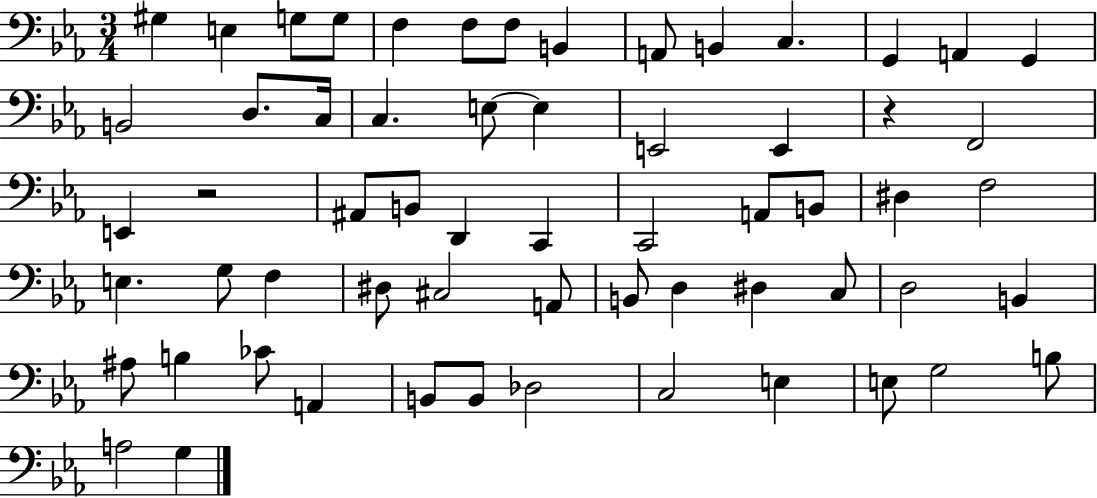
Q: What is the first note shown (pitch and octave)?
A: G#3